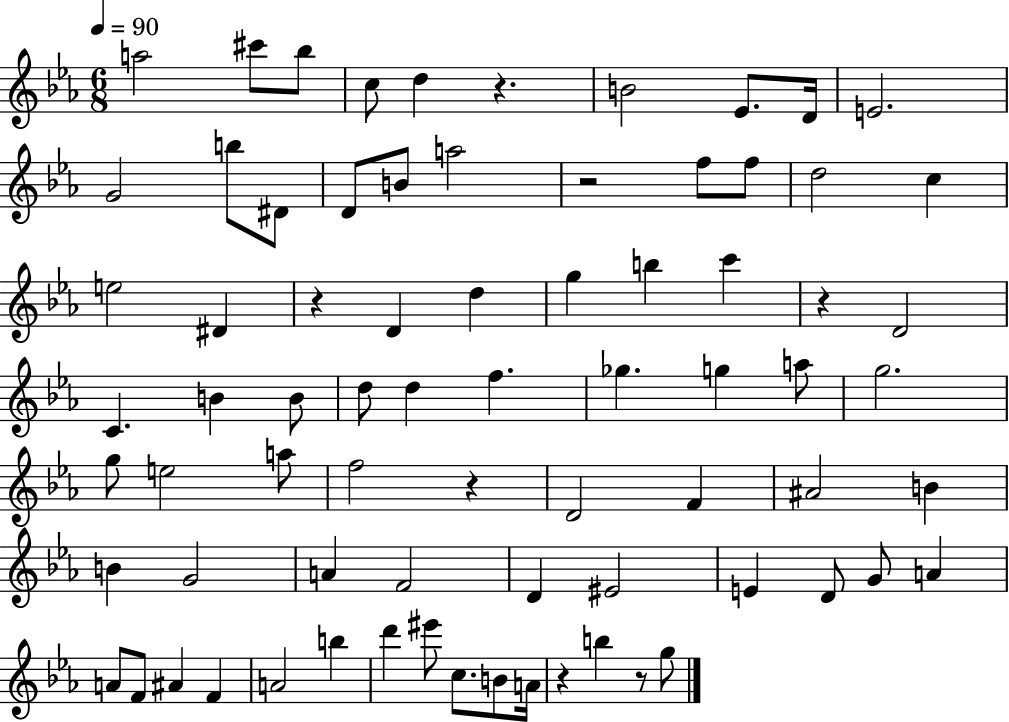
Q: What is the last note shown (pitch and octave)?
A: G5